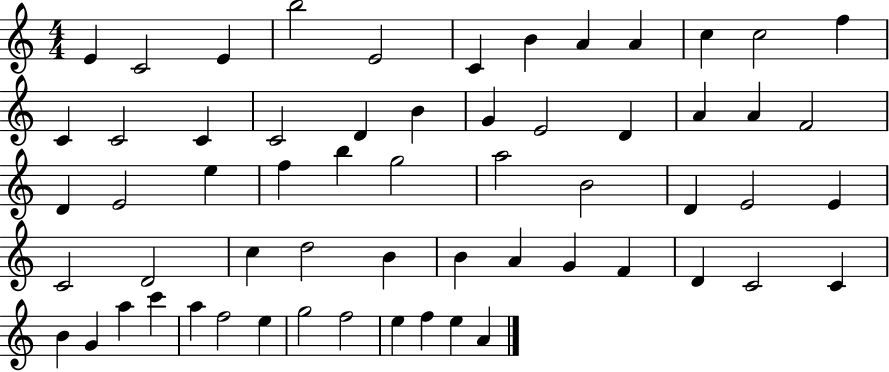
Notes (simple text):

E4/q C4/h E4/q B5/h E4/h C4/q B4/q A4/q A4/q C5/q C5/h F5/q C4/q C4/h C4/q C4/h D4/q B4/q G4/q E4/h D4/q A4/q A4/q F4/h D4/q E4/h E5/q F5/q B5/q G5/h A5/h B4/h D4/q E4/h E4/q C4/h D4/h C5/q D5/h B4/q B4/q A4/q G4/q F4/q D4/q C4/h C4/q B4/q G4/q A5/q C6/q A5/q F5/h E5/q G5/h F5/h E5/q F5/q E5/q A4/q